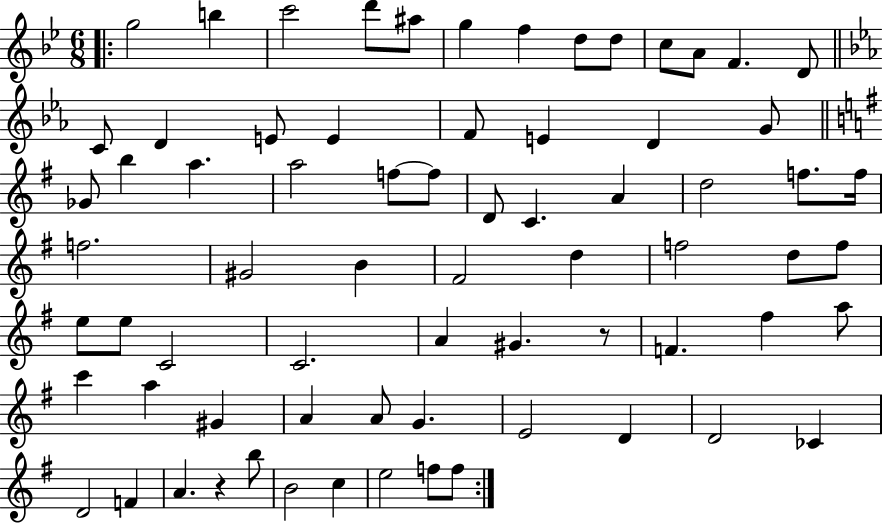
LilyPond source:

{
  \clef treble
  \numericTimeSignature
  \time 6/8
  \key bes \major
  \repeat volta 2 { \bar ".|:" g''2 b''4 | c'''2 d'''8 ais''8 | g''4 f''4 d''8 d''8 | c''8 a'8 f'4. d'8 | \break \bar "||" \break \key c \minor c'8 d'4 e'8 e'4 | f'8 e'4 d'4 g'8 | \bar "||" \break \key g \major ges'8 b''4 a''4. | a''2 f''8~ f''8 | d'8 c'4. a'4 | d''2 f''8. f''16 | \break f''2. | gis'2 b'4 | fis'2 d''4 | f''2 d''8 f''8 | \break e''8 e''8 c'2 | c'2. | a'4 gis'4. r8 | f'4. fis''4 a''8 | \break c'''4 a''4 gis'4 | a'4 a'8 g'4. | e'2 d'4 | d'2 ces'4 | \break d'2 f'4 | a'4. r4 b''8 | b'2 c''4 | e''2 f''8 f''8 | \break }
}